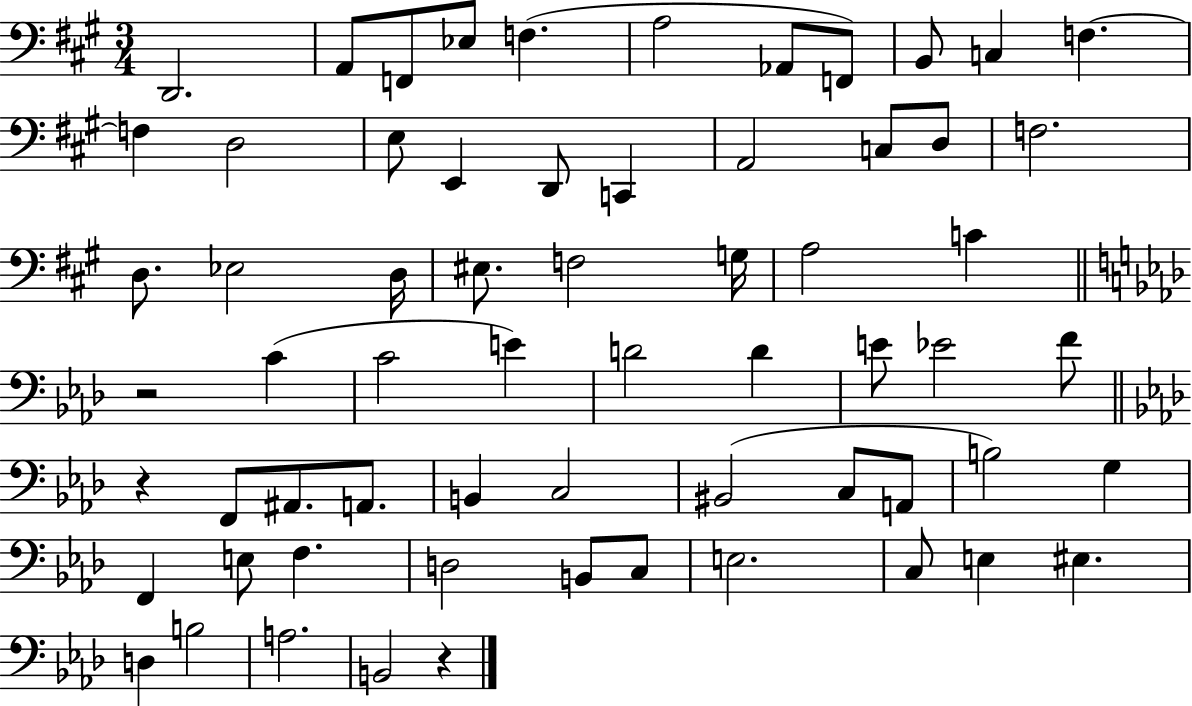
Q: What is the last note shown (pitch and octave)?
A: B2